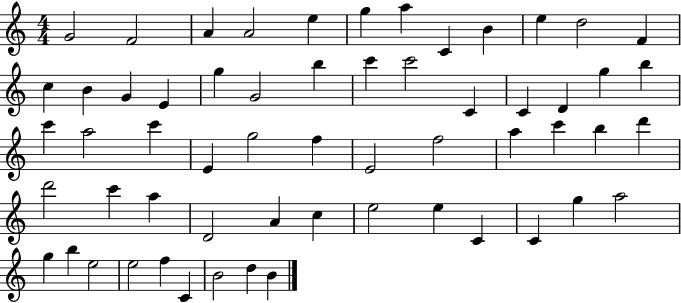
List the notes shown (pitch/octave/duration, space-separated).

G4/h F4/h A4/q A4/h E5/q G5/q A5/q C4/q B4/q E5/q D5/h F4/q C5/q B4/q G4/q E4/q G5/q G4/h B5/q C6/q C6/h C4/q C4/q D4/q G5/q B5/q C6/q A5/h C6/q E4/q G5/h F5/q E4/h F5/h A5/q C6/q B5/q D6/q D6/h C6/q A5/q D4/h A4/q C5/q E5/h E5/q C4/q C4/q G5/q A5/h G5/q B5/q E5/h E5/h F5/q C4/q B4/h D5/q B4/q